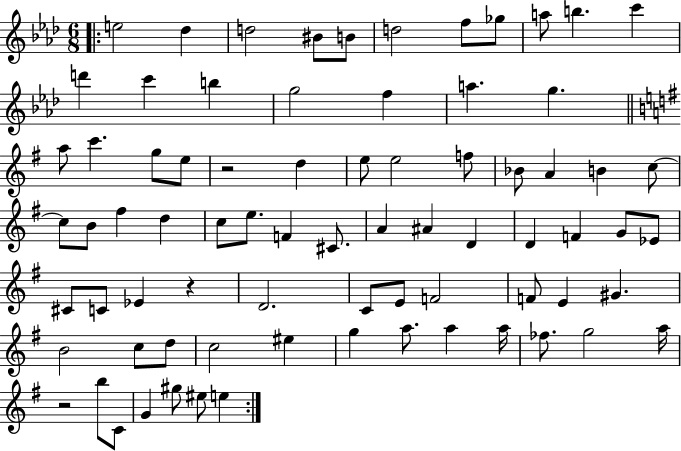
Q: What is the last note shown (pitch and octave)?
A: E5